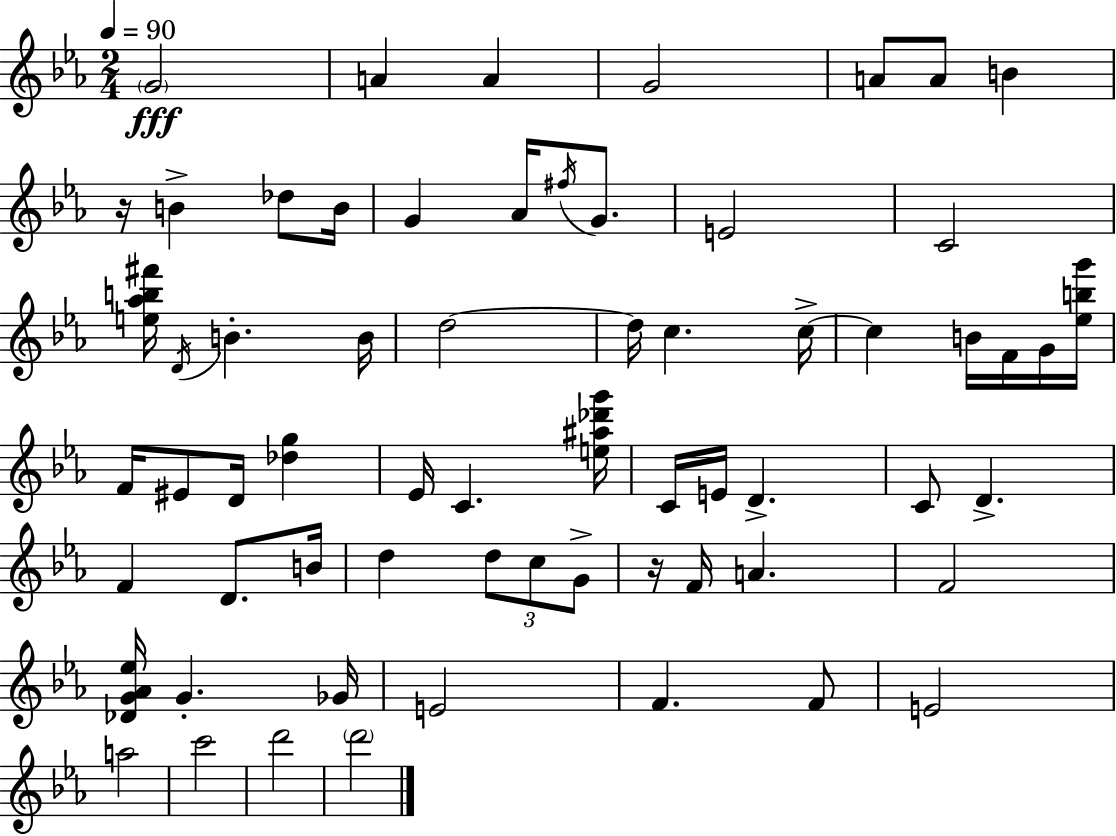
X:1
T:
M:2/4
L:1/8
Q:1/4=90
K:Eb
!fff!G4 | =A2 =A2 | G4 | =A =A =B2 |
z/2 !accent!=B2 _d =B/2 | G2 A/2 {/^f/2} G3/2 | =E4 | C4 |
[=ea=b^f']/2 {/D/2} .=B3 =B/2 | d4- | d/2 c3 !accent!c/2- | c2 =B/2 F/2 G/2 [e=bg']/2 |
F/2 ^E D/2 [_dg]2 | E/2 C3 [=e^a_d'g']/2 | C/2 =E/2 !accent!D3 | C !accent!D3 |
F2 D3/2 =B/2 | d2 (3d c !accent!G | z/2 F/2 =A3 | F4 |
[_DGAe]/2 .G3 _G/2 | =E4 | F3 F | =E4 |
=a4 | c'4 | d'4 | d'4 |]